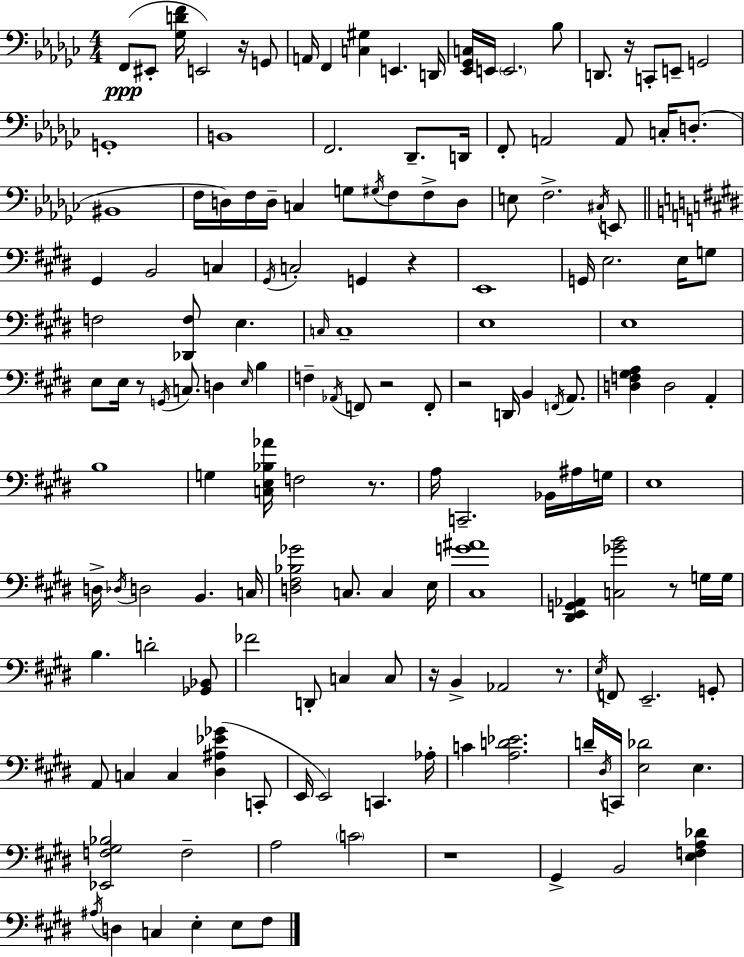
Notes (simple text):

F2/e E#2/e [Gb3,D4,F4]/s E2/h R/s G2/e A2/s F2/q [C3,G#3]/q E2/q. D2/s [Eb2,Gb2,C3]/s E2/s E2/h. Bb3/e D2/e. R/s C2/e E2/e G2/h G2/w B2/w F2/h. Db2/e. D2/s F2/e A2/h A2/e C3/s D3/e. B#2/w F3/s D3/s F3/s D3/s C3/q G3/e {G#3/s} F3/e F3/e D3/e E3/e F3/h. {C#3/s} E2/e G#2/q B2/h C3/q {G#2/s} C3/h G2/q R/q E2/w G2/s E3/h. E3/s G3/e F3/h [Db2,F3]/e E3/q. {C3/s} C3/w E3/w E3/w E3/e E3/s R/e {G2/s} C3/e. D3/q {E3/s} B3/q F3/q {Ab2/s} F2/e R/h F2/e R/h D2/s B2/q {F2/s} A2/e. [D3,F3,G#3,A3]/q D3/h A2/q B3/w G3/q [C3,E3,Bb3,Ab4]/s F3/h R/e. A3/s C2/h. Bb2/s A#3/s G3/s E3/w D3/s {Db3/s} D3/h B2/q. C3/s [D3,F#3,Bb3,Gb4]/h C3/e. C3/q E3/s [C#3,G4,A#4]/w [D#2,E2,G2,Ab2]/q [C3,Gb4,B4]/h R/e G3/s G3/s B3/q. D4/h [Gb2,Bb2]/e Fb4/h D2/e C3/q C3/e R/s B2/q Ab2/h R/e. {E3/s} F2/e E2/h. G2/e A2/e C3/q C3/q [D#3,A#3,Eb4,Gb4]/q C2/e E2/s E2/h C2/q. Ab3/s C4/q [A3,D4,Eb4]/h. D4/s {D#3/s} C2/s [E3,Db4]/h E3/q. [Eb2,F3,G#3,Bb3]/h F3/h A3/h C4/h R/w G#2/q B2/h [E3,F3,A3,Db4]/q {A#3/s} D3/q C3/q E3/q E3/e F#3/e